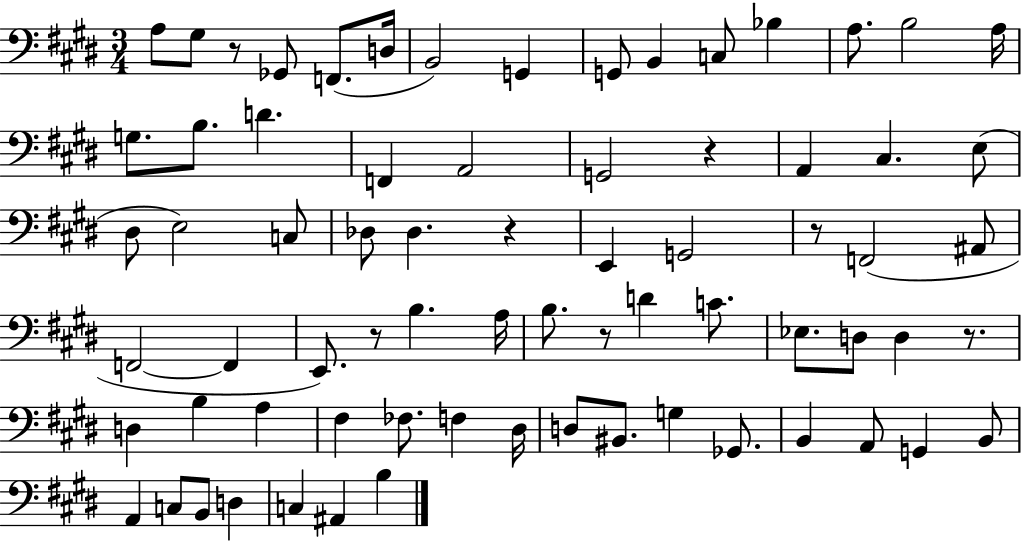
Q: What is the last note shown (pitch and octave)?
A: B3